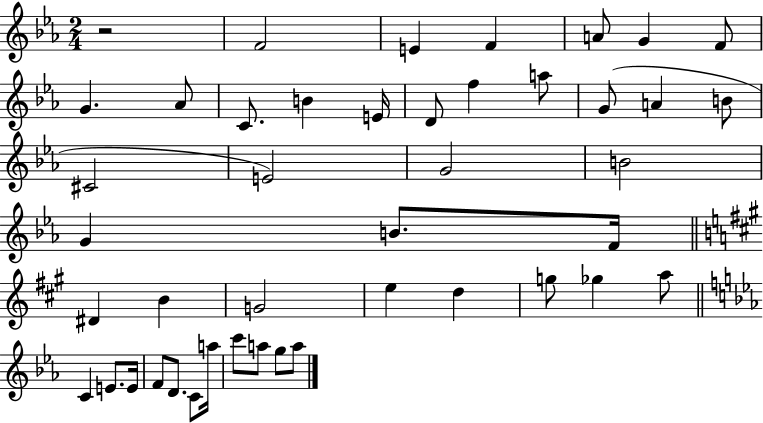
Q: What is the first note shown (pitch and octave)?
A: F4